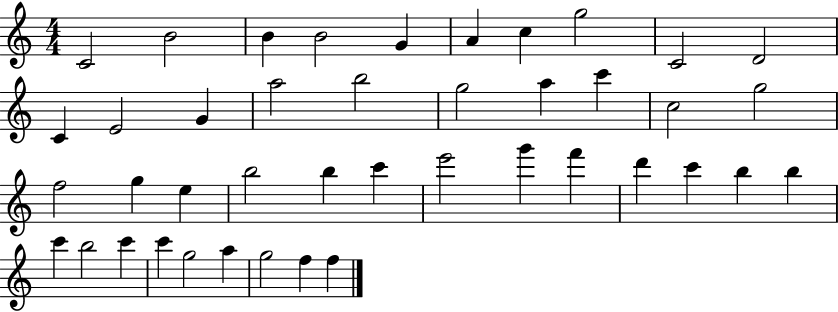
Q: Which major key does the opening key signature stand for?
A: C major